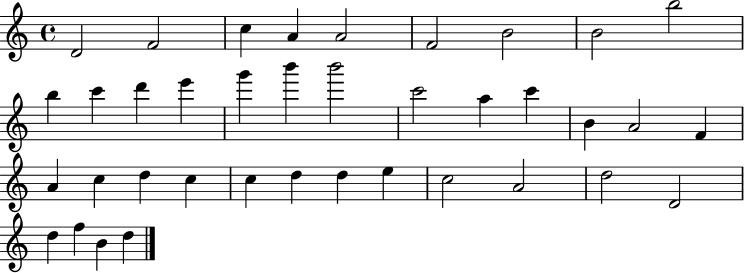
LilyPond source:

{
  \clef treble
  \time 4/4
  \defaultTimeSignature
  \key c \major
  d'2 f'2 | c''4 a'4 a'2 | f'2 b'2 | b'2 b''2 | \break b''4 c'''4 d'''4 e'''4 | g'''4 b'''4 b'''2 | c'''2 a''4 c'''4 | b'4 a'2 f'4 | \break a'4 c''4 d''4 c''4 | c''4 d''4 d''4 e''4 | c''2 a'2 | d''2 d'2 | \break d''4 f''4 b'4 d''4 | \bar "|."
}